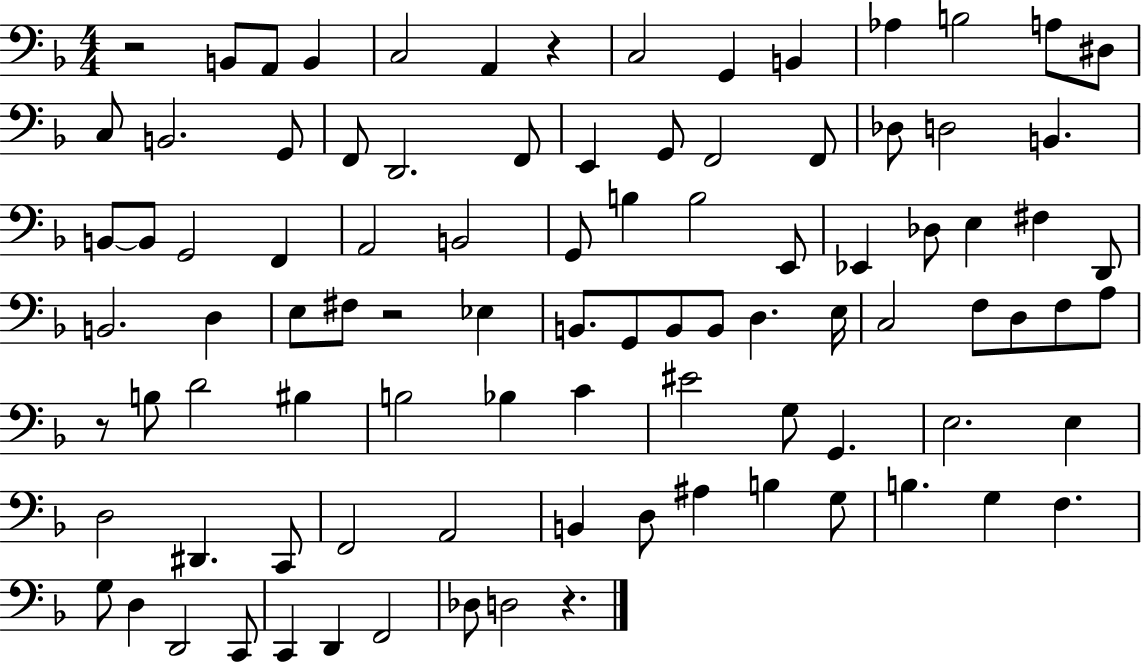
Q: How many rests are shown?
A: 5